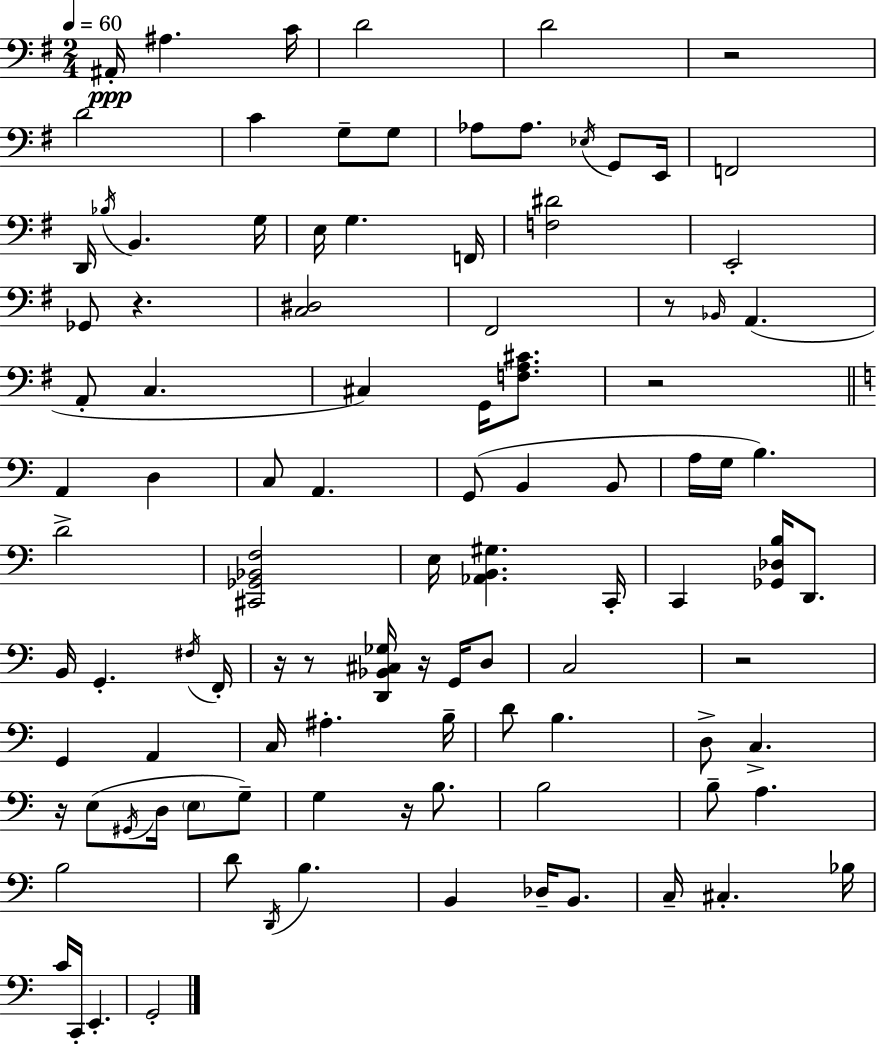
{
  \clef bass
  \numericTimeSignature
  \time 2/4
  \key g \major
  \tempo 4 = 60
  ais,16-.\ppp ais4. c'16 | d'2 | d'2 | r2 | \break d'2 | c'4 g8-- g8 | aes8 aes8. \acciaccatura { ees16 } g,8 e,16 | f,2 | \break d,16 \acciaccatura { bes16 } b,4. g16 | e16 g4. f,16 | <f dis'>2 | e,2-. | \break ges,8 r4. | <c dis>2 | fis,2 | r8 \grace { bes,16 } a,4.( | \break a,8-. c4. | cis4) g,16 <f a cis'>8. | r2 | \bar "||" \break \key a \minor a,4 d4 | c8 a,4. | g,8( b,4 b,8 | a16 g16 b4.) | \break d'2-> | <cis, ges, bes, f>2 | e16 <aes, b, gis>4. c,16-. | c,4 <ges, des b>16 d,8. | \break b,16 g,4.-. \acciaccatura { fis16 } f,16-. | r16 r8 <d, bes, cis ges>16 r16 g,16 d8 | c2 | r2 | \break g,4 a,4 | c16 ais4.-. b16-- | d'8 b4. | d8-> c4.-> | \break r16 e8( \acciaccatura { gis,16 } d16 \parenthesize e8 g8--) | g4 r16 b8. | b2 | b8-- a4. | \break b2 | d'8 \acciaccatura { d,16 } b4. | b,4 des16-- b,8. | c16-- cis4.-. bes16 | \break c'16 c,16-. e,4.-. | g,2-. | \bar "|."
}